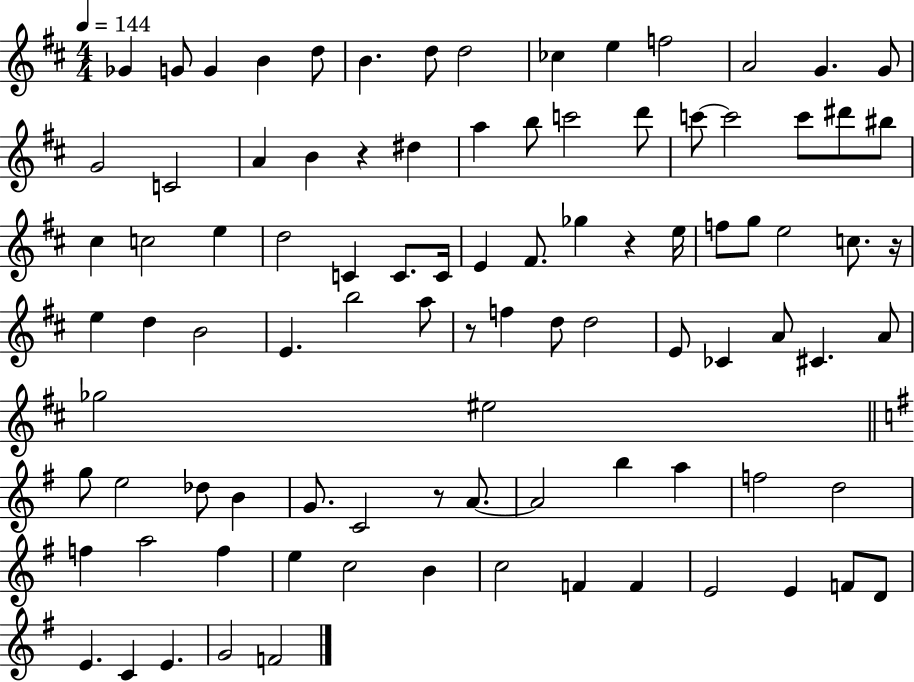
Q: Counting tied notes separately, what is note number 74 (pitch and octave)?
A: F5